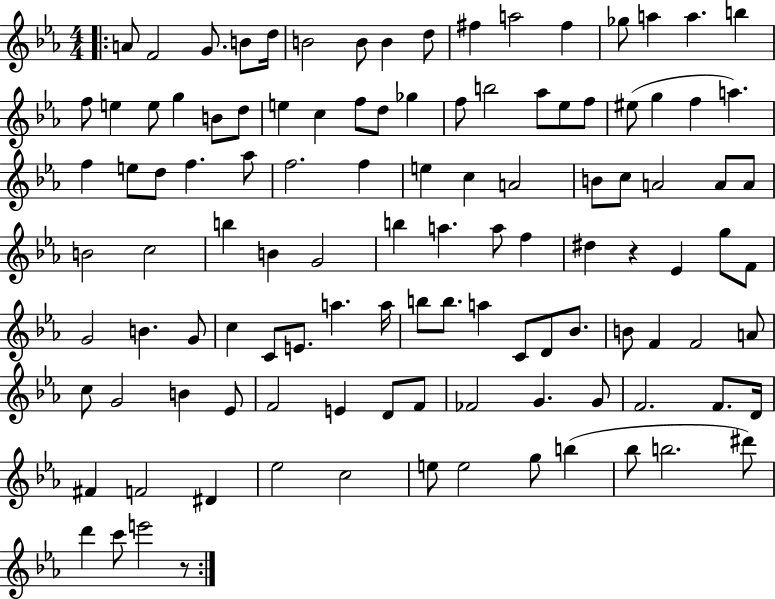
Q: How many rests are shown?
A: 2